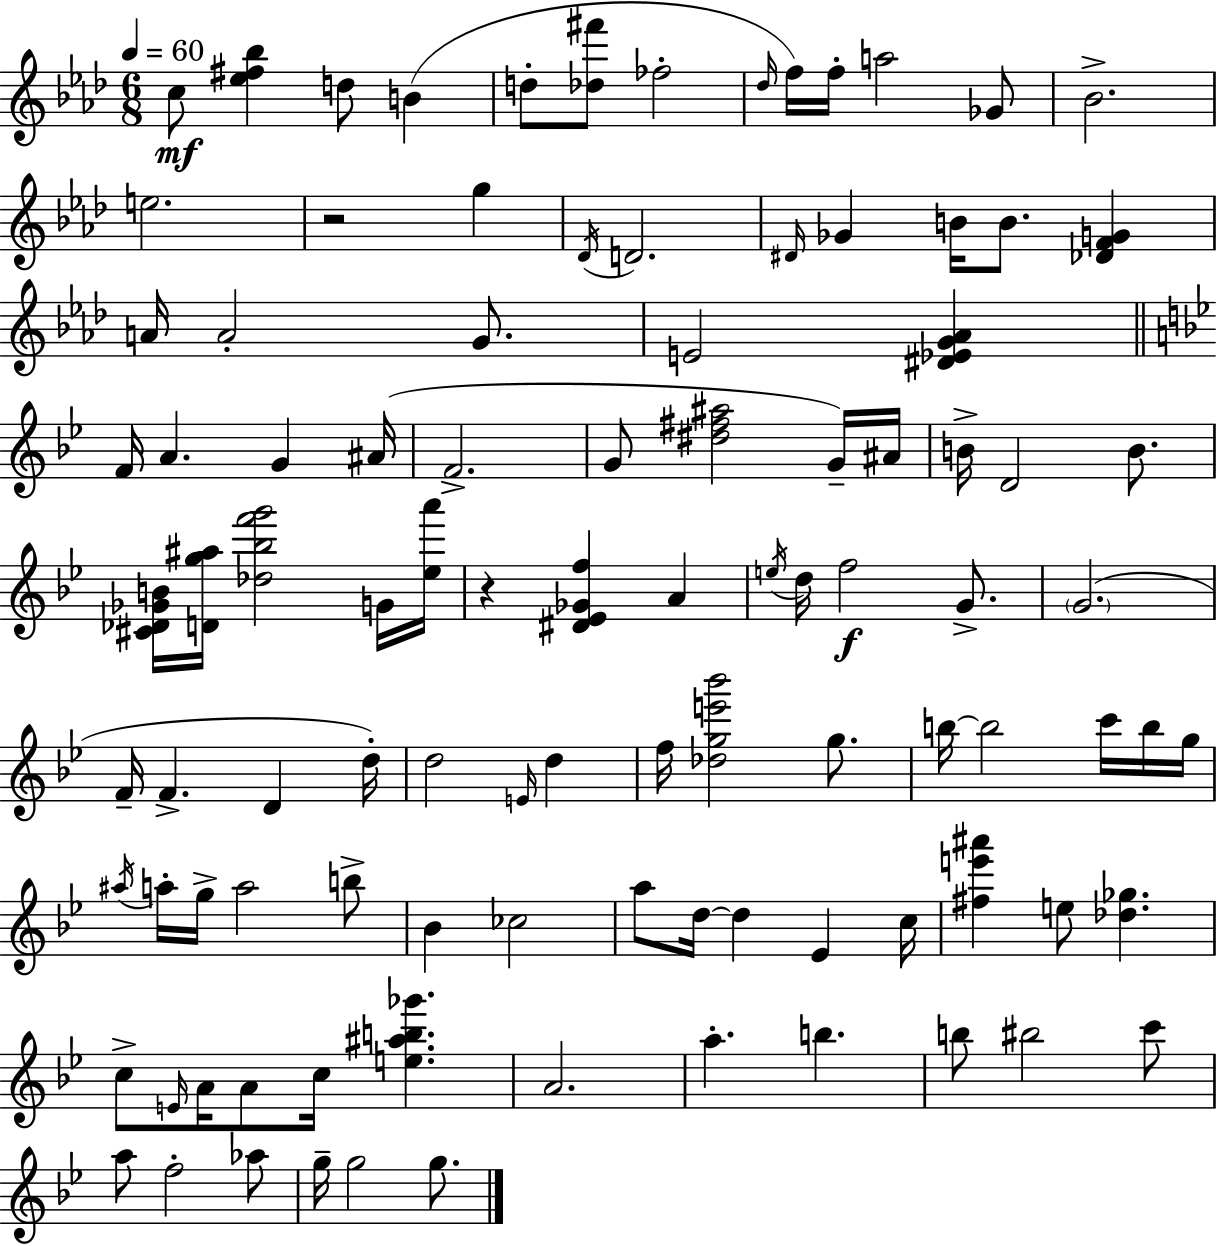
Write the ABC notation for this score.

X:1
T:
M:6/8
L:1/8
Q:1/4=60
K:Fm
!mf!c [e^fb]2 =d (=B2 | .=d [_d^f'] ._f4 | {d/2} f/2) .f/2 =a4 _G | !accent!B6 |
=e6 | z4 g2 | {/D/2} =D6 | {^D/2} _G2 =B/2 =B3/2 [_DF=G]2 |
=A/2 .=A4 G3/2 | =E4 [^D_EGA]2 ||
K:Gm
F/2 A3 G2 (^A/2 | !accent!F6 | G [^d^f^a]4 !tenuto!G/2) ^A/2 | !accent!=B/2 D4 =B3/2 |
[^C_D_G=B]/2 [=D=g^a]/2 [_d_bf'=g']4 =G/2 [e=a']/2 | z2 [^DE_Gf]2 A2 | {/=e/2} d/2 !f!f4 !accent!G3/2 | (G6 |
!tenuto!F/2 !accent!F3 D2 .d/2) | d4 {=E/2} d2 | f/2 [_dg=e'b']4 g3/2 | =b/2- =b4 c'/2 =b/2 g/2 |
{/^a/2} .=a/2 !accent!g/2 =a4 !accent!=b | B2 _c4 | a d/2- d2 E2 c/2 | [^f=e'^a']2 =e [_d_g]3 |
!accent!c {=E/2} A/2 A c/2 [=e^a=b_g']3 | A6 | .a3 =b3 | =b ^b4 c' |
a .f4 _a | !tenuto!g/2 g4 g3/2 |]